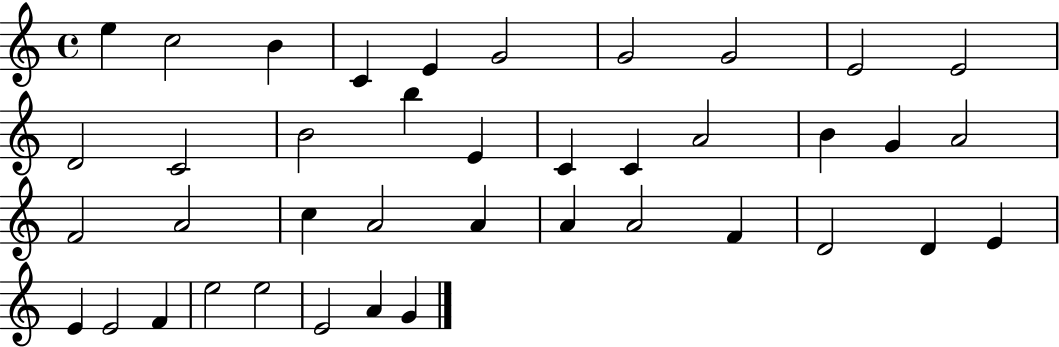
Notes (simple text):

E5/q C5/h B4/q C4/q E4/q G4/h G4/h G4/h E4/h E4/h D4/h C4/h B4/h B5/q E4/q C4/q C4/q A4/h B4/q G4/q A4/h F4/h A4/h C5/q A4/h A4/q A4/q A4/h F4/q D4/h D4/q E4/q E4/q E4/h F4/q E5/h E5/h E4/h A4/q G4/q